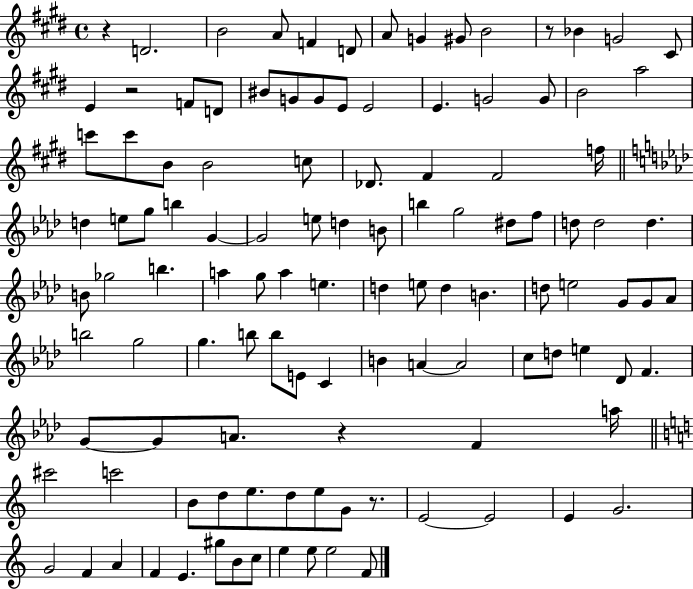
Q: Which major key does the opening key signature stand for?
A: E major